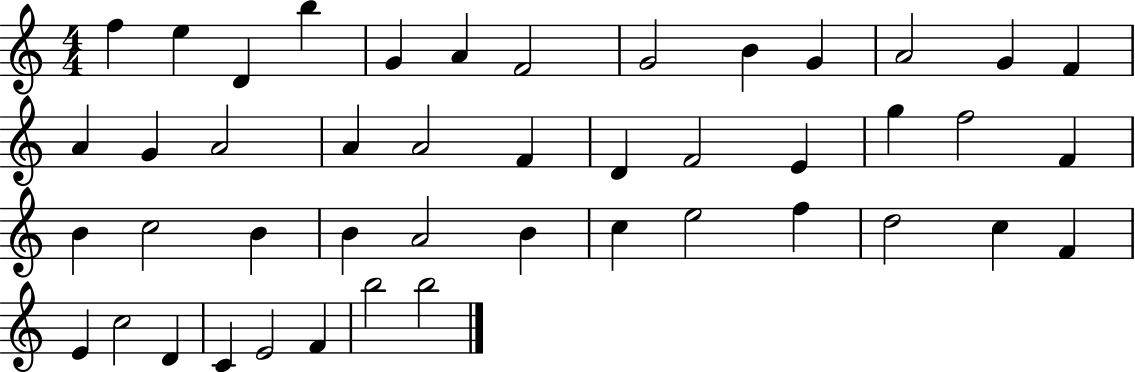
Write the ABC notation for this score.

X:1
T:
M:4/4
L:1/8
K:C
f2 e2 D2 b2 | G2 A2 F4 | G4 B2 G2 | A4 G2 F2 |
A2 G2 A4 | A2 A4 F2 | D2 F4 E2 | g2 f4 F2 |
B2 c4 B2 | B2 A4 B2 | c2 e4 f2 | d4 c2 F2 |
E2 c4 D2 | C2 E4 F2 | b4 b4 |]